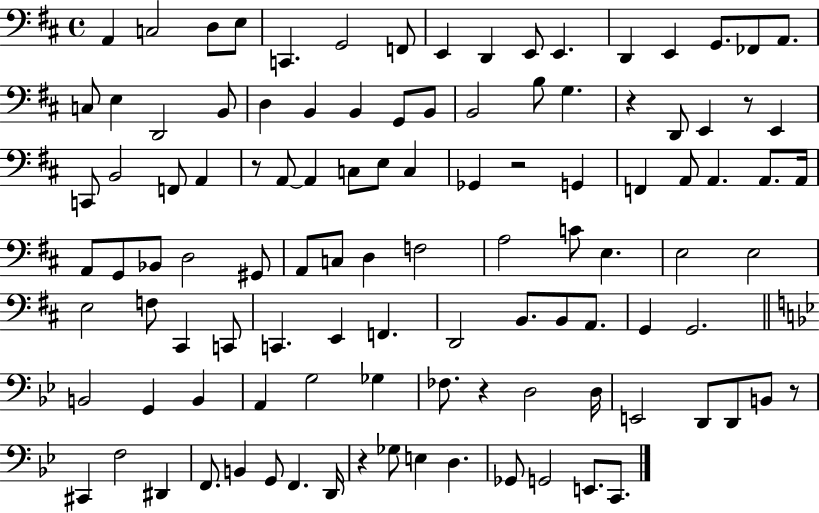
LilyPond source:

{
  \clef bass
  \time 4/4
  \defaultTimeSignature
  \key d \major
  a,4 c2 d8 e8 | c,4. g,2 f,8 | e,4 d,4 e,8 e,4. | d,4 e,4 g,8. fes,8 a,8. | \break c8 e4 d,2 b,8 | d4 b,4 b,4 g,8 b,8 | b,2 b8 g4. | r4 d,8 e,4 r8 e,4 | \break c,8 b,2 f,8 a,4 | r8 a,8~ a,4 c8 e8 c4 | ges,4 r2 g,4 | f,4 a,8 a,4. a,8. a,16 | \break a,8 g,8 bes,8 d2 gis,8 | a,8 c8 d4 f2 | a2 c'8 e4. | e2 e2 | \break e2 f8 cis,4 c,8 | c,4. e,4 f,4. | d,2 b,8. b,8 a,8. | g,4 g,2. | \break \bar "||" \break \key bes \major b,2 g,4 b,4 | a,4 g2 ges4 | fes8. r4 d2 d16 | e,2 d,8 d,8 b,8 r8 | \break cis,4 f2 dis,4 | f,8. b,4 g,8 f,4. d,16 | r4 ges8 e4 d4. | ges,8 g,2 e,8. c,8. | \break \bar "|."
}